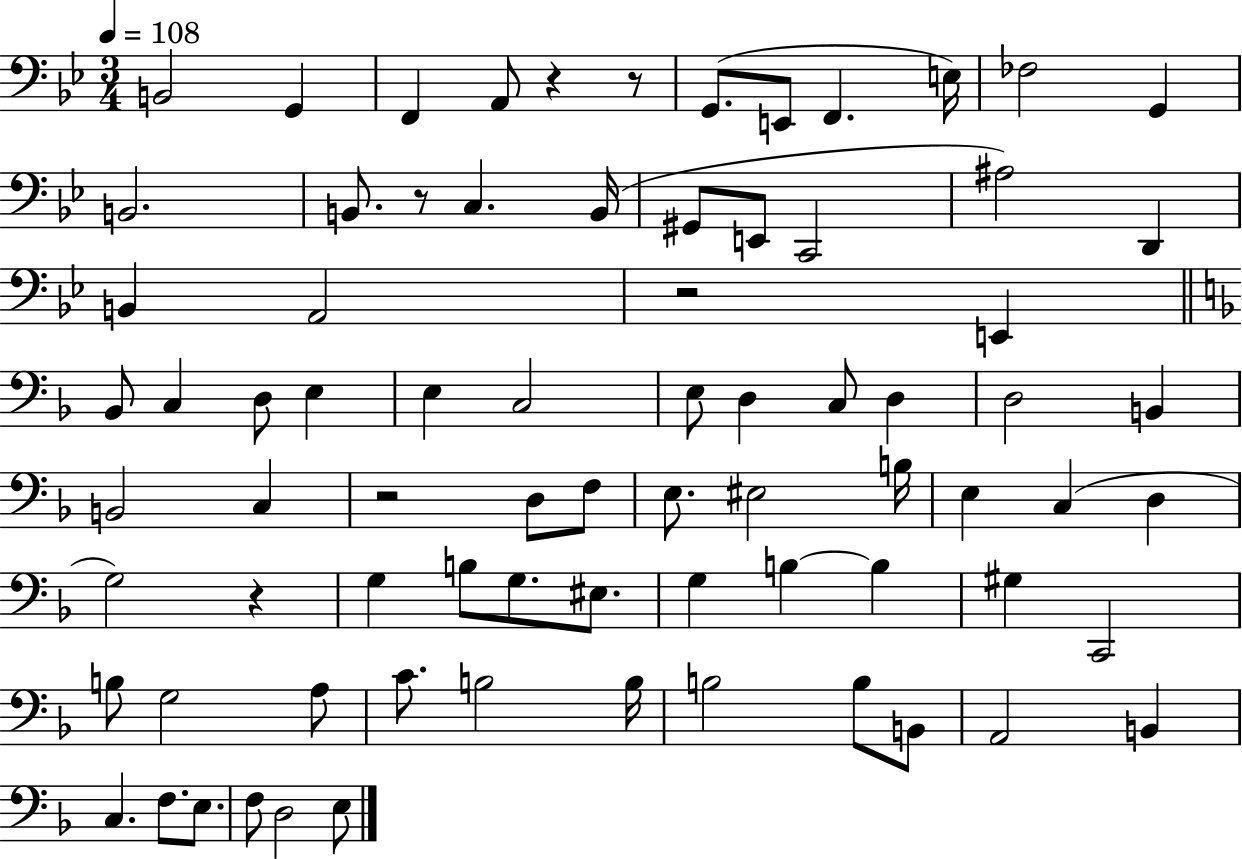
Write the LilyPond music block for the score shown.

{
  \clef bass
  \numericTimeSignature
  \time 3/4
  \key bes \major
  \tempo 4 = 108
  b,2 g,4 | f,4 a,8 r4 r8 | g,8.( e,8 f,4. e16) | fes2 g,4 | \break b,2. | b,8. r8 c4. b,16( | gis,8 e,8 c,2 | ais2) d,4 | \break b,4 a,2 | r2 e,4 | \bar "||" \break \key d \minor bes,8 c4 d8 e4 | e4 c2 | e8 d4 c8 d4 | d2 b,4 | \break b,2 c4 | r2 d8 f8 | e8. eis2 b16 | e4 c4( d4 | \break g2) r4 | g4 b8 g8. eis8. | g4 b4~ b4 | gis4 c,2 | \break b8 g2 a8 | c'8. b2 b16 | b2 b8 b,8 | a,2 b,4 | \break c4. f8. e8. | f8 d2 e8 | \bar "|."
}